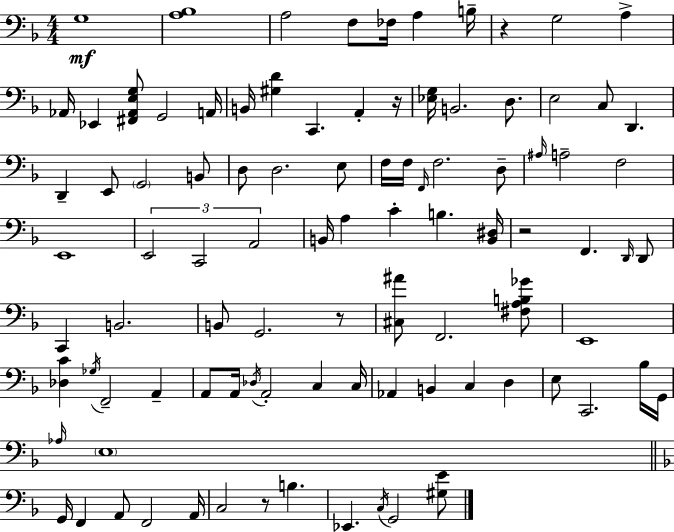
X:1
T:
M:4/4
L:1/8
K:Dm clef=bass
!mf!G,8 | [A,B,]8 | A,4 F, _F,/2 A,2 !tenuto!=B,/2 | z2 G,4 !accent!A,2 |
_A,,/2 _E,,2 [^F,,_A,,=E,G,] G,,4 =A,,/2 | =B,,/2 [^G,D]2 C,,3 .A,,2 z/2 | [_E,G,]/2 =B,,6 D,3/2 | E,4 C, D,,3 |
!tenuto!D,,2 E,, G,,4 =B,, | D, D,6 E, | F,/2 F,/2 {F,,/2} F,6 !tenuto!D, | {^A,/2} !tenuto!=A,4 F,4 |
E,,8 | (3E,,4 C,,4 A,,4 | =B,,/2 A,2 .C2 =B,3 [=B,,^D,]/2 | z4 F,,3 {D,,/2} D,, |
C,,2 =B,,6 | =B,, G,,6 z | [^C,^A] F,,6 [^F,=A,=B,_G] | E,,8 |
[_D,C]2 {/_G,/2} !tenuto!F,,4 !tenuto!A,,2 | A,, A,,/2 {/_D,/2} .A,,4 C,2 C,/2 | _A,,2 =B,,2 C,2 D,2 | E, C,,6 B,/2 G,,/2 |
{_A,/2} E,8 ||
K:F clef=bass
G,,/2 F,,2 A,, F,,4 A,,/2 | C,4 z =B,3 | _E,,3 {/C,/2} G,,4 [^G,=E] |]